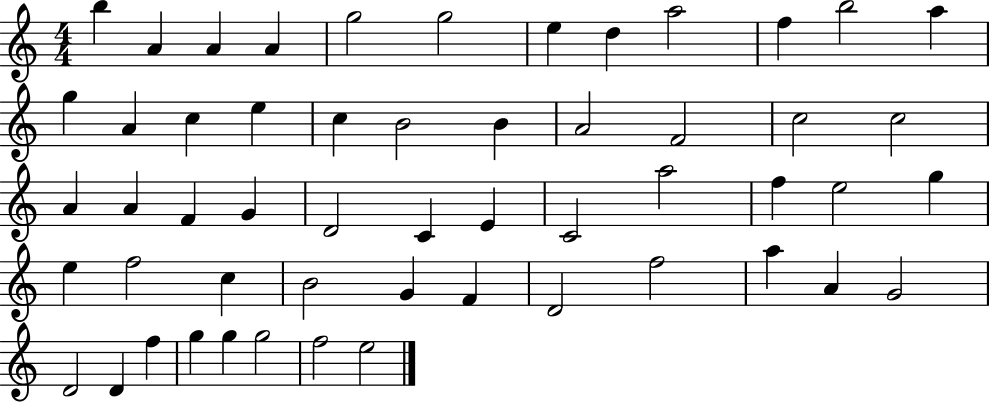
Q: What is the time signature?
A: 4/4